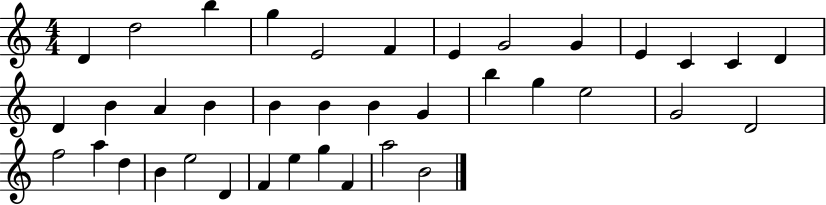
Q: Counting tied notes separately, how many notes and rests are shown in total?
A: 38